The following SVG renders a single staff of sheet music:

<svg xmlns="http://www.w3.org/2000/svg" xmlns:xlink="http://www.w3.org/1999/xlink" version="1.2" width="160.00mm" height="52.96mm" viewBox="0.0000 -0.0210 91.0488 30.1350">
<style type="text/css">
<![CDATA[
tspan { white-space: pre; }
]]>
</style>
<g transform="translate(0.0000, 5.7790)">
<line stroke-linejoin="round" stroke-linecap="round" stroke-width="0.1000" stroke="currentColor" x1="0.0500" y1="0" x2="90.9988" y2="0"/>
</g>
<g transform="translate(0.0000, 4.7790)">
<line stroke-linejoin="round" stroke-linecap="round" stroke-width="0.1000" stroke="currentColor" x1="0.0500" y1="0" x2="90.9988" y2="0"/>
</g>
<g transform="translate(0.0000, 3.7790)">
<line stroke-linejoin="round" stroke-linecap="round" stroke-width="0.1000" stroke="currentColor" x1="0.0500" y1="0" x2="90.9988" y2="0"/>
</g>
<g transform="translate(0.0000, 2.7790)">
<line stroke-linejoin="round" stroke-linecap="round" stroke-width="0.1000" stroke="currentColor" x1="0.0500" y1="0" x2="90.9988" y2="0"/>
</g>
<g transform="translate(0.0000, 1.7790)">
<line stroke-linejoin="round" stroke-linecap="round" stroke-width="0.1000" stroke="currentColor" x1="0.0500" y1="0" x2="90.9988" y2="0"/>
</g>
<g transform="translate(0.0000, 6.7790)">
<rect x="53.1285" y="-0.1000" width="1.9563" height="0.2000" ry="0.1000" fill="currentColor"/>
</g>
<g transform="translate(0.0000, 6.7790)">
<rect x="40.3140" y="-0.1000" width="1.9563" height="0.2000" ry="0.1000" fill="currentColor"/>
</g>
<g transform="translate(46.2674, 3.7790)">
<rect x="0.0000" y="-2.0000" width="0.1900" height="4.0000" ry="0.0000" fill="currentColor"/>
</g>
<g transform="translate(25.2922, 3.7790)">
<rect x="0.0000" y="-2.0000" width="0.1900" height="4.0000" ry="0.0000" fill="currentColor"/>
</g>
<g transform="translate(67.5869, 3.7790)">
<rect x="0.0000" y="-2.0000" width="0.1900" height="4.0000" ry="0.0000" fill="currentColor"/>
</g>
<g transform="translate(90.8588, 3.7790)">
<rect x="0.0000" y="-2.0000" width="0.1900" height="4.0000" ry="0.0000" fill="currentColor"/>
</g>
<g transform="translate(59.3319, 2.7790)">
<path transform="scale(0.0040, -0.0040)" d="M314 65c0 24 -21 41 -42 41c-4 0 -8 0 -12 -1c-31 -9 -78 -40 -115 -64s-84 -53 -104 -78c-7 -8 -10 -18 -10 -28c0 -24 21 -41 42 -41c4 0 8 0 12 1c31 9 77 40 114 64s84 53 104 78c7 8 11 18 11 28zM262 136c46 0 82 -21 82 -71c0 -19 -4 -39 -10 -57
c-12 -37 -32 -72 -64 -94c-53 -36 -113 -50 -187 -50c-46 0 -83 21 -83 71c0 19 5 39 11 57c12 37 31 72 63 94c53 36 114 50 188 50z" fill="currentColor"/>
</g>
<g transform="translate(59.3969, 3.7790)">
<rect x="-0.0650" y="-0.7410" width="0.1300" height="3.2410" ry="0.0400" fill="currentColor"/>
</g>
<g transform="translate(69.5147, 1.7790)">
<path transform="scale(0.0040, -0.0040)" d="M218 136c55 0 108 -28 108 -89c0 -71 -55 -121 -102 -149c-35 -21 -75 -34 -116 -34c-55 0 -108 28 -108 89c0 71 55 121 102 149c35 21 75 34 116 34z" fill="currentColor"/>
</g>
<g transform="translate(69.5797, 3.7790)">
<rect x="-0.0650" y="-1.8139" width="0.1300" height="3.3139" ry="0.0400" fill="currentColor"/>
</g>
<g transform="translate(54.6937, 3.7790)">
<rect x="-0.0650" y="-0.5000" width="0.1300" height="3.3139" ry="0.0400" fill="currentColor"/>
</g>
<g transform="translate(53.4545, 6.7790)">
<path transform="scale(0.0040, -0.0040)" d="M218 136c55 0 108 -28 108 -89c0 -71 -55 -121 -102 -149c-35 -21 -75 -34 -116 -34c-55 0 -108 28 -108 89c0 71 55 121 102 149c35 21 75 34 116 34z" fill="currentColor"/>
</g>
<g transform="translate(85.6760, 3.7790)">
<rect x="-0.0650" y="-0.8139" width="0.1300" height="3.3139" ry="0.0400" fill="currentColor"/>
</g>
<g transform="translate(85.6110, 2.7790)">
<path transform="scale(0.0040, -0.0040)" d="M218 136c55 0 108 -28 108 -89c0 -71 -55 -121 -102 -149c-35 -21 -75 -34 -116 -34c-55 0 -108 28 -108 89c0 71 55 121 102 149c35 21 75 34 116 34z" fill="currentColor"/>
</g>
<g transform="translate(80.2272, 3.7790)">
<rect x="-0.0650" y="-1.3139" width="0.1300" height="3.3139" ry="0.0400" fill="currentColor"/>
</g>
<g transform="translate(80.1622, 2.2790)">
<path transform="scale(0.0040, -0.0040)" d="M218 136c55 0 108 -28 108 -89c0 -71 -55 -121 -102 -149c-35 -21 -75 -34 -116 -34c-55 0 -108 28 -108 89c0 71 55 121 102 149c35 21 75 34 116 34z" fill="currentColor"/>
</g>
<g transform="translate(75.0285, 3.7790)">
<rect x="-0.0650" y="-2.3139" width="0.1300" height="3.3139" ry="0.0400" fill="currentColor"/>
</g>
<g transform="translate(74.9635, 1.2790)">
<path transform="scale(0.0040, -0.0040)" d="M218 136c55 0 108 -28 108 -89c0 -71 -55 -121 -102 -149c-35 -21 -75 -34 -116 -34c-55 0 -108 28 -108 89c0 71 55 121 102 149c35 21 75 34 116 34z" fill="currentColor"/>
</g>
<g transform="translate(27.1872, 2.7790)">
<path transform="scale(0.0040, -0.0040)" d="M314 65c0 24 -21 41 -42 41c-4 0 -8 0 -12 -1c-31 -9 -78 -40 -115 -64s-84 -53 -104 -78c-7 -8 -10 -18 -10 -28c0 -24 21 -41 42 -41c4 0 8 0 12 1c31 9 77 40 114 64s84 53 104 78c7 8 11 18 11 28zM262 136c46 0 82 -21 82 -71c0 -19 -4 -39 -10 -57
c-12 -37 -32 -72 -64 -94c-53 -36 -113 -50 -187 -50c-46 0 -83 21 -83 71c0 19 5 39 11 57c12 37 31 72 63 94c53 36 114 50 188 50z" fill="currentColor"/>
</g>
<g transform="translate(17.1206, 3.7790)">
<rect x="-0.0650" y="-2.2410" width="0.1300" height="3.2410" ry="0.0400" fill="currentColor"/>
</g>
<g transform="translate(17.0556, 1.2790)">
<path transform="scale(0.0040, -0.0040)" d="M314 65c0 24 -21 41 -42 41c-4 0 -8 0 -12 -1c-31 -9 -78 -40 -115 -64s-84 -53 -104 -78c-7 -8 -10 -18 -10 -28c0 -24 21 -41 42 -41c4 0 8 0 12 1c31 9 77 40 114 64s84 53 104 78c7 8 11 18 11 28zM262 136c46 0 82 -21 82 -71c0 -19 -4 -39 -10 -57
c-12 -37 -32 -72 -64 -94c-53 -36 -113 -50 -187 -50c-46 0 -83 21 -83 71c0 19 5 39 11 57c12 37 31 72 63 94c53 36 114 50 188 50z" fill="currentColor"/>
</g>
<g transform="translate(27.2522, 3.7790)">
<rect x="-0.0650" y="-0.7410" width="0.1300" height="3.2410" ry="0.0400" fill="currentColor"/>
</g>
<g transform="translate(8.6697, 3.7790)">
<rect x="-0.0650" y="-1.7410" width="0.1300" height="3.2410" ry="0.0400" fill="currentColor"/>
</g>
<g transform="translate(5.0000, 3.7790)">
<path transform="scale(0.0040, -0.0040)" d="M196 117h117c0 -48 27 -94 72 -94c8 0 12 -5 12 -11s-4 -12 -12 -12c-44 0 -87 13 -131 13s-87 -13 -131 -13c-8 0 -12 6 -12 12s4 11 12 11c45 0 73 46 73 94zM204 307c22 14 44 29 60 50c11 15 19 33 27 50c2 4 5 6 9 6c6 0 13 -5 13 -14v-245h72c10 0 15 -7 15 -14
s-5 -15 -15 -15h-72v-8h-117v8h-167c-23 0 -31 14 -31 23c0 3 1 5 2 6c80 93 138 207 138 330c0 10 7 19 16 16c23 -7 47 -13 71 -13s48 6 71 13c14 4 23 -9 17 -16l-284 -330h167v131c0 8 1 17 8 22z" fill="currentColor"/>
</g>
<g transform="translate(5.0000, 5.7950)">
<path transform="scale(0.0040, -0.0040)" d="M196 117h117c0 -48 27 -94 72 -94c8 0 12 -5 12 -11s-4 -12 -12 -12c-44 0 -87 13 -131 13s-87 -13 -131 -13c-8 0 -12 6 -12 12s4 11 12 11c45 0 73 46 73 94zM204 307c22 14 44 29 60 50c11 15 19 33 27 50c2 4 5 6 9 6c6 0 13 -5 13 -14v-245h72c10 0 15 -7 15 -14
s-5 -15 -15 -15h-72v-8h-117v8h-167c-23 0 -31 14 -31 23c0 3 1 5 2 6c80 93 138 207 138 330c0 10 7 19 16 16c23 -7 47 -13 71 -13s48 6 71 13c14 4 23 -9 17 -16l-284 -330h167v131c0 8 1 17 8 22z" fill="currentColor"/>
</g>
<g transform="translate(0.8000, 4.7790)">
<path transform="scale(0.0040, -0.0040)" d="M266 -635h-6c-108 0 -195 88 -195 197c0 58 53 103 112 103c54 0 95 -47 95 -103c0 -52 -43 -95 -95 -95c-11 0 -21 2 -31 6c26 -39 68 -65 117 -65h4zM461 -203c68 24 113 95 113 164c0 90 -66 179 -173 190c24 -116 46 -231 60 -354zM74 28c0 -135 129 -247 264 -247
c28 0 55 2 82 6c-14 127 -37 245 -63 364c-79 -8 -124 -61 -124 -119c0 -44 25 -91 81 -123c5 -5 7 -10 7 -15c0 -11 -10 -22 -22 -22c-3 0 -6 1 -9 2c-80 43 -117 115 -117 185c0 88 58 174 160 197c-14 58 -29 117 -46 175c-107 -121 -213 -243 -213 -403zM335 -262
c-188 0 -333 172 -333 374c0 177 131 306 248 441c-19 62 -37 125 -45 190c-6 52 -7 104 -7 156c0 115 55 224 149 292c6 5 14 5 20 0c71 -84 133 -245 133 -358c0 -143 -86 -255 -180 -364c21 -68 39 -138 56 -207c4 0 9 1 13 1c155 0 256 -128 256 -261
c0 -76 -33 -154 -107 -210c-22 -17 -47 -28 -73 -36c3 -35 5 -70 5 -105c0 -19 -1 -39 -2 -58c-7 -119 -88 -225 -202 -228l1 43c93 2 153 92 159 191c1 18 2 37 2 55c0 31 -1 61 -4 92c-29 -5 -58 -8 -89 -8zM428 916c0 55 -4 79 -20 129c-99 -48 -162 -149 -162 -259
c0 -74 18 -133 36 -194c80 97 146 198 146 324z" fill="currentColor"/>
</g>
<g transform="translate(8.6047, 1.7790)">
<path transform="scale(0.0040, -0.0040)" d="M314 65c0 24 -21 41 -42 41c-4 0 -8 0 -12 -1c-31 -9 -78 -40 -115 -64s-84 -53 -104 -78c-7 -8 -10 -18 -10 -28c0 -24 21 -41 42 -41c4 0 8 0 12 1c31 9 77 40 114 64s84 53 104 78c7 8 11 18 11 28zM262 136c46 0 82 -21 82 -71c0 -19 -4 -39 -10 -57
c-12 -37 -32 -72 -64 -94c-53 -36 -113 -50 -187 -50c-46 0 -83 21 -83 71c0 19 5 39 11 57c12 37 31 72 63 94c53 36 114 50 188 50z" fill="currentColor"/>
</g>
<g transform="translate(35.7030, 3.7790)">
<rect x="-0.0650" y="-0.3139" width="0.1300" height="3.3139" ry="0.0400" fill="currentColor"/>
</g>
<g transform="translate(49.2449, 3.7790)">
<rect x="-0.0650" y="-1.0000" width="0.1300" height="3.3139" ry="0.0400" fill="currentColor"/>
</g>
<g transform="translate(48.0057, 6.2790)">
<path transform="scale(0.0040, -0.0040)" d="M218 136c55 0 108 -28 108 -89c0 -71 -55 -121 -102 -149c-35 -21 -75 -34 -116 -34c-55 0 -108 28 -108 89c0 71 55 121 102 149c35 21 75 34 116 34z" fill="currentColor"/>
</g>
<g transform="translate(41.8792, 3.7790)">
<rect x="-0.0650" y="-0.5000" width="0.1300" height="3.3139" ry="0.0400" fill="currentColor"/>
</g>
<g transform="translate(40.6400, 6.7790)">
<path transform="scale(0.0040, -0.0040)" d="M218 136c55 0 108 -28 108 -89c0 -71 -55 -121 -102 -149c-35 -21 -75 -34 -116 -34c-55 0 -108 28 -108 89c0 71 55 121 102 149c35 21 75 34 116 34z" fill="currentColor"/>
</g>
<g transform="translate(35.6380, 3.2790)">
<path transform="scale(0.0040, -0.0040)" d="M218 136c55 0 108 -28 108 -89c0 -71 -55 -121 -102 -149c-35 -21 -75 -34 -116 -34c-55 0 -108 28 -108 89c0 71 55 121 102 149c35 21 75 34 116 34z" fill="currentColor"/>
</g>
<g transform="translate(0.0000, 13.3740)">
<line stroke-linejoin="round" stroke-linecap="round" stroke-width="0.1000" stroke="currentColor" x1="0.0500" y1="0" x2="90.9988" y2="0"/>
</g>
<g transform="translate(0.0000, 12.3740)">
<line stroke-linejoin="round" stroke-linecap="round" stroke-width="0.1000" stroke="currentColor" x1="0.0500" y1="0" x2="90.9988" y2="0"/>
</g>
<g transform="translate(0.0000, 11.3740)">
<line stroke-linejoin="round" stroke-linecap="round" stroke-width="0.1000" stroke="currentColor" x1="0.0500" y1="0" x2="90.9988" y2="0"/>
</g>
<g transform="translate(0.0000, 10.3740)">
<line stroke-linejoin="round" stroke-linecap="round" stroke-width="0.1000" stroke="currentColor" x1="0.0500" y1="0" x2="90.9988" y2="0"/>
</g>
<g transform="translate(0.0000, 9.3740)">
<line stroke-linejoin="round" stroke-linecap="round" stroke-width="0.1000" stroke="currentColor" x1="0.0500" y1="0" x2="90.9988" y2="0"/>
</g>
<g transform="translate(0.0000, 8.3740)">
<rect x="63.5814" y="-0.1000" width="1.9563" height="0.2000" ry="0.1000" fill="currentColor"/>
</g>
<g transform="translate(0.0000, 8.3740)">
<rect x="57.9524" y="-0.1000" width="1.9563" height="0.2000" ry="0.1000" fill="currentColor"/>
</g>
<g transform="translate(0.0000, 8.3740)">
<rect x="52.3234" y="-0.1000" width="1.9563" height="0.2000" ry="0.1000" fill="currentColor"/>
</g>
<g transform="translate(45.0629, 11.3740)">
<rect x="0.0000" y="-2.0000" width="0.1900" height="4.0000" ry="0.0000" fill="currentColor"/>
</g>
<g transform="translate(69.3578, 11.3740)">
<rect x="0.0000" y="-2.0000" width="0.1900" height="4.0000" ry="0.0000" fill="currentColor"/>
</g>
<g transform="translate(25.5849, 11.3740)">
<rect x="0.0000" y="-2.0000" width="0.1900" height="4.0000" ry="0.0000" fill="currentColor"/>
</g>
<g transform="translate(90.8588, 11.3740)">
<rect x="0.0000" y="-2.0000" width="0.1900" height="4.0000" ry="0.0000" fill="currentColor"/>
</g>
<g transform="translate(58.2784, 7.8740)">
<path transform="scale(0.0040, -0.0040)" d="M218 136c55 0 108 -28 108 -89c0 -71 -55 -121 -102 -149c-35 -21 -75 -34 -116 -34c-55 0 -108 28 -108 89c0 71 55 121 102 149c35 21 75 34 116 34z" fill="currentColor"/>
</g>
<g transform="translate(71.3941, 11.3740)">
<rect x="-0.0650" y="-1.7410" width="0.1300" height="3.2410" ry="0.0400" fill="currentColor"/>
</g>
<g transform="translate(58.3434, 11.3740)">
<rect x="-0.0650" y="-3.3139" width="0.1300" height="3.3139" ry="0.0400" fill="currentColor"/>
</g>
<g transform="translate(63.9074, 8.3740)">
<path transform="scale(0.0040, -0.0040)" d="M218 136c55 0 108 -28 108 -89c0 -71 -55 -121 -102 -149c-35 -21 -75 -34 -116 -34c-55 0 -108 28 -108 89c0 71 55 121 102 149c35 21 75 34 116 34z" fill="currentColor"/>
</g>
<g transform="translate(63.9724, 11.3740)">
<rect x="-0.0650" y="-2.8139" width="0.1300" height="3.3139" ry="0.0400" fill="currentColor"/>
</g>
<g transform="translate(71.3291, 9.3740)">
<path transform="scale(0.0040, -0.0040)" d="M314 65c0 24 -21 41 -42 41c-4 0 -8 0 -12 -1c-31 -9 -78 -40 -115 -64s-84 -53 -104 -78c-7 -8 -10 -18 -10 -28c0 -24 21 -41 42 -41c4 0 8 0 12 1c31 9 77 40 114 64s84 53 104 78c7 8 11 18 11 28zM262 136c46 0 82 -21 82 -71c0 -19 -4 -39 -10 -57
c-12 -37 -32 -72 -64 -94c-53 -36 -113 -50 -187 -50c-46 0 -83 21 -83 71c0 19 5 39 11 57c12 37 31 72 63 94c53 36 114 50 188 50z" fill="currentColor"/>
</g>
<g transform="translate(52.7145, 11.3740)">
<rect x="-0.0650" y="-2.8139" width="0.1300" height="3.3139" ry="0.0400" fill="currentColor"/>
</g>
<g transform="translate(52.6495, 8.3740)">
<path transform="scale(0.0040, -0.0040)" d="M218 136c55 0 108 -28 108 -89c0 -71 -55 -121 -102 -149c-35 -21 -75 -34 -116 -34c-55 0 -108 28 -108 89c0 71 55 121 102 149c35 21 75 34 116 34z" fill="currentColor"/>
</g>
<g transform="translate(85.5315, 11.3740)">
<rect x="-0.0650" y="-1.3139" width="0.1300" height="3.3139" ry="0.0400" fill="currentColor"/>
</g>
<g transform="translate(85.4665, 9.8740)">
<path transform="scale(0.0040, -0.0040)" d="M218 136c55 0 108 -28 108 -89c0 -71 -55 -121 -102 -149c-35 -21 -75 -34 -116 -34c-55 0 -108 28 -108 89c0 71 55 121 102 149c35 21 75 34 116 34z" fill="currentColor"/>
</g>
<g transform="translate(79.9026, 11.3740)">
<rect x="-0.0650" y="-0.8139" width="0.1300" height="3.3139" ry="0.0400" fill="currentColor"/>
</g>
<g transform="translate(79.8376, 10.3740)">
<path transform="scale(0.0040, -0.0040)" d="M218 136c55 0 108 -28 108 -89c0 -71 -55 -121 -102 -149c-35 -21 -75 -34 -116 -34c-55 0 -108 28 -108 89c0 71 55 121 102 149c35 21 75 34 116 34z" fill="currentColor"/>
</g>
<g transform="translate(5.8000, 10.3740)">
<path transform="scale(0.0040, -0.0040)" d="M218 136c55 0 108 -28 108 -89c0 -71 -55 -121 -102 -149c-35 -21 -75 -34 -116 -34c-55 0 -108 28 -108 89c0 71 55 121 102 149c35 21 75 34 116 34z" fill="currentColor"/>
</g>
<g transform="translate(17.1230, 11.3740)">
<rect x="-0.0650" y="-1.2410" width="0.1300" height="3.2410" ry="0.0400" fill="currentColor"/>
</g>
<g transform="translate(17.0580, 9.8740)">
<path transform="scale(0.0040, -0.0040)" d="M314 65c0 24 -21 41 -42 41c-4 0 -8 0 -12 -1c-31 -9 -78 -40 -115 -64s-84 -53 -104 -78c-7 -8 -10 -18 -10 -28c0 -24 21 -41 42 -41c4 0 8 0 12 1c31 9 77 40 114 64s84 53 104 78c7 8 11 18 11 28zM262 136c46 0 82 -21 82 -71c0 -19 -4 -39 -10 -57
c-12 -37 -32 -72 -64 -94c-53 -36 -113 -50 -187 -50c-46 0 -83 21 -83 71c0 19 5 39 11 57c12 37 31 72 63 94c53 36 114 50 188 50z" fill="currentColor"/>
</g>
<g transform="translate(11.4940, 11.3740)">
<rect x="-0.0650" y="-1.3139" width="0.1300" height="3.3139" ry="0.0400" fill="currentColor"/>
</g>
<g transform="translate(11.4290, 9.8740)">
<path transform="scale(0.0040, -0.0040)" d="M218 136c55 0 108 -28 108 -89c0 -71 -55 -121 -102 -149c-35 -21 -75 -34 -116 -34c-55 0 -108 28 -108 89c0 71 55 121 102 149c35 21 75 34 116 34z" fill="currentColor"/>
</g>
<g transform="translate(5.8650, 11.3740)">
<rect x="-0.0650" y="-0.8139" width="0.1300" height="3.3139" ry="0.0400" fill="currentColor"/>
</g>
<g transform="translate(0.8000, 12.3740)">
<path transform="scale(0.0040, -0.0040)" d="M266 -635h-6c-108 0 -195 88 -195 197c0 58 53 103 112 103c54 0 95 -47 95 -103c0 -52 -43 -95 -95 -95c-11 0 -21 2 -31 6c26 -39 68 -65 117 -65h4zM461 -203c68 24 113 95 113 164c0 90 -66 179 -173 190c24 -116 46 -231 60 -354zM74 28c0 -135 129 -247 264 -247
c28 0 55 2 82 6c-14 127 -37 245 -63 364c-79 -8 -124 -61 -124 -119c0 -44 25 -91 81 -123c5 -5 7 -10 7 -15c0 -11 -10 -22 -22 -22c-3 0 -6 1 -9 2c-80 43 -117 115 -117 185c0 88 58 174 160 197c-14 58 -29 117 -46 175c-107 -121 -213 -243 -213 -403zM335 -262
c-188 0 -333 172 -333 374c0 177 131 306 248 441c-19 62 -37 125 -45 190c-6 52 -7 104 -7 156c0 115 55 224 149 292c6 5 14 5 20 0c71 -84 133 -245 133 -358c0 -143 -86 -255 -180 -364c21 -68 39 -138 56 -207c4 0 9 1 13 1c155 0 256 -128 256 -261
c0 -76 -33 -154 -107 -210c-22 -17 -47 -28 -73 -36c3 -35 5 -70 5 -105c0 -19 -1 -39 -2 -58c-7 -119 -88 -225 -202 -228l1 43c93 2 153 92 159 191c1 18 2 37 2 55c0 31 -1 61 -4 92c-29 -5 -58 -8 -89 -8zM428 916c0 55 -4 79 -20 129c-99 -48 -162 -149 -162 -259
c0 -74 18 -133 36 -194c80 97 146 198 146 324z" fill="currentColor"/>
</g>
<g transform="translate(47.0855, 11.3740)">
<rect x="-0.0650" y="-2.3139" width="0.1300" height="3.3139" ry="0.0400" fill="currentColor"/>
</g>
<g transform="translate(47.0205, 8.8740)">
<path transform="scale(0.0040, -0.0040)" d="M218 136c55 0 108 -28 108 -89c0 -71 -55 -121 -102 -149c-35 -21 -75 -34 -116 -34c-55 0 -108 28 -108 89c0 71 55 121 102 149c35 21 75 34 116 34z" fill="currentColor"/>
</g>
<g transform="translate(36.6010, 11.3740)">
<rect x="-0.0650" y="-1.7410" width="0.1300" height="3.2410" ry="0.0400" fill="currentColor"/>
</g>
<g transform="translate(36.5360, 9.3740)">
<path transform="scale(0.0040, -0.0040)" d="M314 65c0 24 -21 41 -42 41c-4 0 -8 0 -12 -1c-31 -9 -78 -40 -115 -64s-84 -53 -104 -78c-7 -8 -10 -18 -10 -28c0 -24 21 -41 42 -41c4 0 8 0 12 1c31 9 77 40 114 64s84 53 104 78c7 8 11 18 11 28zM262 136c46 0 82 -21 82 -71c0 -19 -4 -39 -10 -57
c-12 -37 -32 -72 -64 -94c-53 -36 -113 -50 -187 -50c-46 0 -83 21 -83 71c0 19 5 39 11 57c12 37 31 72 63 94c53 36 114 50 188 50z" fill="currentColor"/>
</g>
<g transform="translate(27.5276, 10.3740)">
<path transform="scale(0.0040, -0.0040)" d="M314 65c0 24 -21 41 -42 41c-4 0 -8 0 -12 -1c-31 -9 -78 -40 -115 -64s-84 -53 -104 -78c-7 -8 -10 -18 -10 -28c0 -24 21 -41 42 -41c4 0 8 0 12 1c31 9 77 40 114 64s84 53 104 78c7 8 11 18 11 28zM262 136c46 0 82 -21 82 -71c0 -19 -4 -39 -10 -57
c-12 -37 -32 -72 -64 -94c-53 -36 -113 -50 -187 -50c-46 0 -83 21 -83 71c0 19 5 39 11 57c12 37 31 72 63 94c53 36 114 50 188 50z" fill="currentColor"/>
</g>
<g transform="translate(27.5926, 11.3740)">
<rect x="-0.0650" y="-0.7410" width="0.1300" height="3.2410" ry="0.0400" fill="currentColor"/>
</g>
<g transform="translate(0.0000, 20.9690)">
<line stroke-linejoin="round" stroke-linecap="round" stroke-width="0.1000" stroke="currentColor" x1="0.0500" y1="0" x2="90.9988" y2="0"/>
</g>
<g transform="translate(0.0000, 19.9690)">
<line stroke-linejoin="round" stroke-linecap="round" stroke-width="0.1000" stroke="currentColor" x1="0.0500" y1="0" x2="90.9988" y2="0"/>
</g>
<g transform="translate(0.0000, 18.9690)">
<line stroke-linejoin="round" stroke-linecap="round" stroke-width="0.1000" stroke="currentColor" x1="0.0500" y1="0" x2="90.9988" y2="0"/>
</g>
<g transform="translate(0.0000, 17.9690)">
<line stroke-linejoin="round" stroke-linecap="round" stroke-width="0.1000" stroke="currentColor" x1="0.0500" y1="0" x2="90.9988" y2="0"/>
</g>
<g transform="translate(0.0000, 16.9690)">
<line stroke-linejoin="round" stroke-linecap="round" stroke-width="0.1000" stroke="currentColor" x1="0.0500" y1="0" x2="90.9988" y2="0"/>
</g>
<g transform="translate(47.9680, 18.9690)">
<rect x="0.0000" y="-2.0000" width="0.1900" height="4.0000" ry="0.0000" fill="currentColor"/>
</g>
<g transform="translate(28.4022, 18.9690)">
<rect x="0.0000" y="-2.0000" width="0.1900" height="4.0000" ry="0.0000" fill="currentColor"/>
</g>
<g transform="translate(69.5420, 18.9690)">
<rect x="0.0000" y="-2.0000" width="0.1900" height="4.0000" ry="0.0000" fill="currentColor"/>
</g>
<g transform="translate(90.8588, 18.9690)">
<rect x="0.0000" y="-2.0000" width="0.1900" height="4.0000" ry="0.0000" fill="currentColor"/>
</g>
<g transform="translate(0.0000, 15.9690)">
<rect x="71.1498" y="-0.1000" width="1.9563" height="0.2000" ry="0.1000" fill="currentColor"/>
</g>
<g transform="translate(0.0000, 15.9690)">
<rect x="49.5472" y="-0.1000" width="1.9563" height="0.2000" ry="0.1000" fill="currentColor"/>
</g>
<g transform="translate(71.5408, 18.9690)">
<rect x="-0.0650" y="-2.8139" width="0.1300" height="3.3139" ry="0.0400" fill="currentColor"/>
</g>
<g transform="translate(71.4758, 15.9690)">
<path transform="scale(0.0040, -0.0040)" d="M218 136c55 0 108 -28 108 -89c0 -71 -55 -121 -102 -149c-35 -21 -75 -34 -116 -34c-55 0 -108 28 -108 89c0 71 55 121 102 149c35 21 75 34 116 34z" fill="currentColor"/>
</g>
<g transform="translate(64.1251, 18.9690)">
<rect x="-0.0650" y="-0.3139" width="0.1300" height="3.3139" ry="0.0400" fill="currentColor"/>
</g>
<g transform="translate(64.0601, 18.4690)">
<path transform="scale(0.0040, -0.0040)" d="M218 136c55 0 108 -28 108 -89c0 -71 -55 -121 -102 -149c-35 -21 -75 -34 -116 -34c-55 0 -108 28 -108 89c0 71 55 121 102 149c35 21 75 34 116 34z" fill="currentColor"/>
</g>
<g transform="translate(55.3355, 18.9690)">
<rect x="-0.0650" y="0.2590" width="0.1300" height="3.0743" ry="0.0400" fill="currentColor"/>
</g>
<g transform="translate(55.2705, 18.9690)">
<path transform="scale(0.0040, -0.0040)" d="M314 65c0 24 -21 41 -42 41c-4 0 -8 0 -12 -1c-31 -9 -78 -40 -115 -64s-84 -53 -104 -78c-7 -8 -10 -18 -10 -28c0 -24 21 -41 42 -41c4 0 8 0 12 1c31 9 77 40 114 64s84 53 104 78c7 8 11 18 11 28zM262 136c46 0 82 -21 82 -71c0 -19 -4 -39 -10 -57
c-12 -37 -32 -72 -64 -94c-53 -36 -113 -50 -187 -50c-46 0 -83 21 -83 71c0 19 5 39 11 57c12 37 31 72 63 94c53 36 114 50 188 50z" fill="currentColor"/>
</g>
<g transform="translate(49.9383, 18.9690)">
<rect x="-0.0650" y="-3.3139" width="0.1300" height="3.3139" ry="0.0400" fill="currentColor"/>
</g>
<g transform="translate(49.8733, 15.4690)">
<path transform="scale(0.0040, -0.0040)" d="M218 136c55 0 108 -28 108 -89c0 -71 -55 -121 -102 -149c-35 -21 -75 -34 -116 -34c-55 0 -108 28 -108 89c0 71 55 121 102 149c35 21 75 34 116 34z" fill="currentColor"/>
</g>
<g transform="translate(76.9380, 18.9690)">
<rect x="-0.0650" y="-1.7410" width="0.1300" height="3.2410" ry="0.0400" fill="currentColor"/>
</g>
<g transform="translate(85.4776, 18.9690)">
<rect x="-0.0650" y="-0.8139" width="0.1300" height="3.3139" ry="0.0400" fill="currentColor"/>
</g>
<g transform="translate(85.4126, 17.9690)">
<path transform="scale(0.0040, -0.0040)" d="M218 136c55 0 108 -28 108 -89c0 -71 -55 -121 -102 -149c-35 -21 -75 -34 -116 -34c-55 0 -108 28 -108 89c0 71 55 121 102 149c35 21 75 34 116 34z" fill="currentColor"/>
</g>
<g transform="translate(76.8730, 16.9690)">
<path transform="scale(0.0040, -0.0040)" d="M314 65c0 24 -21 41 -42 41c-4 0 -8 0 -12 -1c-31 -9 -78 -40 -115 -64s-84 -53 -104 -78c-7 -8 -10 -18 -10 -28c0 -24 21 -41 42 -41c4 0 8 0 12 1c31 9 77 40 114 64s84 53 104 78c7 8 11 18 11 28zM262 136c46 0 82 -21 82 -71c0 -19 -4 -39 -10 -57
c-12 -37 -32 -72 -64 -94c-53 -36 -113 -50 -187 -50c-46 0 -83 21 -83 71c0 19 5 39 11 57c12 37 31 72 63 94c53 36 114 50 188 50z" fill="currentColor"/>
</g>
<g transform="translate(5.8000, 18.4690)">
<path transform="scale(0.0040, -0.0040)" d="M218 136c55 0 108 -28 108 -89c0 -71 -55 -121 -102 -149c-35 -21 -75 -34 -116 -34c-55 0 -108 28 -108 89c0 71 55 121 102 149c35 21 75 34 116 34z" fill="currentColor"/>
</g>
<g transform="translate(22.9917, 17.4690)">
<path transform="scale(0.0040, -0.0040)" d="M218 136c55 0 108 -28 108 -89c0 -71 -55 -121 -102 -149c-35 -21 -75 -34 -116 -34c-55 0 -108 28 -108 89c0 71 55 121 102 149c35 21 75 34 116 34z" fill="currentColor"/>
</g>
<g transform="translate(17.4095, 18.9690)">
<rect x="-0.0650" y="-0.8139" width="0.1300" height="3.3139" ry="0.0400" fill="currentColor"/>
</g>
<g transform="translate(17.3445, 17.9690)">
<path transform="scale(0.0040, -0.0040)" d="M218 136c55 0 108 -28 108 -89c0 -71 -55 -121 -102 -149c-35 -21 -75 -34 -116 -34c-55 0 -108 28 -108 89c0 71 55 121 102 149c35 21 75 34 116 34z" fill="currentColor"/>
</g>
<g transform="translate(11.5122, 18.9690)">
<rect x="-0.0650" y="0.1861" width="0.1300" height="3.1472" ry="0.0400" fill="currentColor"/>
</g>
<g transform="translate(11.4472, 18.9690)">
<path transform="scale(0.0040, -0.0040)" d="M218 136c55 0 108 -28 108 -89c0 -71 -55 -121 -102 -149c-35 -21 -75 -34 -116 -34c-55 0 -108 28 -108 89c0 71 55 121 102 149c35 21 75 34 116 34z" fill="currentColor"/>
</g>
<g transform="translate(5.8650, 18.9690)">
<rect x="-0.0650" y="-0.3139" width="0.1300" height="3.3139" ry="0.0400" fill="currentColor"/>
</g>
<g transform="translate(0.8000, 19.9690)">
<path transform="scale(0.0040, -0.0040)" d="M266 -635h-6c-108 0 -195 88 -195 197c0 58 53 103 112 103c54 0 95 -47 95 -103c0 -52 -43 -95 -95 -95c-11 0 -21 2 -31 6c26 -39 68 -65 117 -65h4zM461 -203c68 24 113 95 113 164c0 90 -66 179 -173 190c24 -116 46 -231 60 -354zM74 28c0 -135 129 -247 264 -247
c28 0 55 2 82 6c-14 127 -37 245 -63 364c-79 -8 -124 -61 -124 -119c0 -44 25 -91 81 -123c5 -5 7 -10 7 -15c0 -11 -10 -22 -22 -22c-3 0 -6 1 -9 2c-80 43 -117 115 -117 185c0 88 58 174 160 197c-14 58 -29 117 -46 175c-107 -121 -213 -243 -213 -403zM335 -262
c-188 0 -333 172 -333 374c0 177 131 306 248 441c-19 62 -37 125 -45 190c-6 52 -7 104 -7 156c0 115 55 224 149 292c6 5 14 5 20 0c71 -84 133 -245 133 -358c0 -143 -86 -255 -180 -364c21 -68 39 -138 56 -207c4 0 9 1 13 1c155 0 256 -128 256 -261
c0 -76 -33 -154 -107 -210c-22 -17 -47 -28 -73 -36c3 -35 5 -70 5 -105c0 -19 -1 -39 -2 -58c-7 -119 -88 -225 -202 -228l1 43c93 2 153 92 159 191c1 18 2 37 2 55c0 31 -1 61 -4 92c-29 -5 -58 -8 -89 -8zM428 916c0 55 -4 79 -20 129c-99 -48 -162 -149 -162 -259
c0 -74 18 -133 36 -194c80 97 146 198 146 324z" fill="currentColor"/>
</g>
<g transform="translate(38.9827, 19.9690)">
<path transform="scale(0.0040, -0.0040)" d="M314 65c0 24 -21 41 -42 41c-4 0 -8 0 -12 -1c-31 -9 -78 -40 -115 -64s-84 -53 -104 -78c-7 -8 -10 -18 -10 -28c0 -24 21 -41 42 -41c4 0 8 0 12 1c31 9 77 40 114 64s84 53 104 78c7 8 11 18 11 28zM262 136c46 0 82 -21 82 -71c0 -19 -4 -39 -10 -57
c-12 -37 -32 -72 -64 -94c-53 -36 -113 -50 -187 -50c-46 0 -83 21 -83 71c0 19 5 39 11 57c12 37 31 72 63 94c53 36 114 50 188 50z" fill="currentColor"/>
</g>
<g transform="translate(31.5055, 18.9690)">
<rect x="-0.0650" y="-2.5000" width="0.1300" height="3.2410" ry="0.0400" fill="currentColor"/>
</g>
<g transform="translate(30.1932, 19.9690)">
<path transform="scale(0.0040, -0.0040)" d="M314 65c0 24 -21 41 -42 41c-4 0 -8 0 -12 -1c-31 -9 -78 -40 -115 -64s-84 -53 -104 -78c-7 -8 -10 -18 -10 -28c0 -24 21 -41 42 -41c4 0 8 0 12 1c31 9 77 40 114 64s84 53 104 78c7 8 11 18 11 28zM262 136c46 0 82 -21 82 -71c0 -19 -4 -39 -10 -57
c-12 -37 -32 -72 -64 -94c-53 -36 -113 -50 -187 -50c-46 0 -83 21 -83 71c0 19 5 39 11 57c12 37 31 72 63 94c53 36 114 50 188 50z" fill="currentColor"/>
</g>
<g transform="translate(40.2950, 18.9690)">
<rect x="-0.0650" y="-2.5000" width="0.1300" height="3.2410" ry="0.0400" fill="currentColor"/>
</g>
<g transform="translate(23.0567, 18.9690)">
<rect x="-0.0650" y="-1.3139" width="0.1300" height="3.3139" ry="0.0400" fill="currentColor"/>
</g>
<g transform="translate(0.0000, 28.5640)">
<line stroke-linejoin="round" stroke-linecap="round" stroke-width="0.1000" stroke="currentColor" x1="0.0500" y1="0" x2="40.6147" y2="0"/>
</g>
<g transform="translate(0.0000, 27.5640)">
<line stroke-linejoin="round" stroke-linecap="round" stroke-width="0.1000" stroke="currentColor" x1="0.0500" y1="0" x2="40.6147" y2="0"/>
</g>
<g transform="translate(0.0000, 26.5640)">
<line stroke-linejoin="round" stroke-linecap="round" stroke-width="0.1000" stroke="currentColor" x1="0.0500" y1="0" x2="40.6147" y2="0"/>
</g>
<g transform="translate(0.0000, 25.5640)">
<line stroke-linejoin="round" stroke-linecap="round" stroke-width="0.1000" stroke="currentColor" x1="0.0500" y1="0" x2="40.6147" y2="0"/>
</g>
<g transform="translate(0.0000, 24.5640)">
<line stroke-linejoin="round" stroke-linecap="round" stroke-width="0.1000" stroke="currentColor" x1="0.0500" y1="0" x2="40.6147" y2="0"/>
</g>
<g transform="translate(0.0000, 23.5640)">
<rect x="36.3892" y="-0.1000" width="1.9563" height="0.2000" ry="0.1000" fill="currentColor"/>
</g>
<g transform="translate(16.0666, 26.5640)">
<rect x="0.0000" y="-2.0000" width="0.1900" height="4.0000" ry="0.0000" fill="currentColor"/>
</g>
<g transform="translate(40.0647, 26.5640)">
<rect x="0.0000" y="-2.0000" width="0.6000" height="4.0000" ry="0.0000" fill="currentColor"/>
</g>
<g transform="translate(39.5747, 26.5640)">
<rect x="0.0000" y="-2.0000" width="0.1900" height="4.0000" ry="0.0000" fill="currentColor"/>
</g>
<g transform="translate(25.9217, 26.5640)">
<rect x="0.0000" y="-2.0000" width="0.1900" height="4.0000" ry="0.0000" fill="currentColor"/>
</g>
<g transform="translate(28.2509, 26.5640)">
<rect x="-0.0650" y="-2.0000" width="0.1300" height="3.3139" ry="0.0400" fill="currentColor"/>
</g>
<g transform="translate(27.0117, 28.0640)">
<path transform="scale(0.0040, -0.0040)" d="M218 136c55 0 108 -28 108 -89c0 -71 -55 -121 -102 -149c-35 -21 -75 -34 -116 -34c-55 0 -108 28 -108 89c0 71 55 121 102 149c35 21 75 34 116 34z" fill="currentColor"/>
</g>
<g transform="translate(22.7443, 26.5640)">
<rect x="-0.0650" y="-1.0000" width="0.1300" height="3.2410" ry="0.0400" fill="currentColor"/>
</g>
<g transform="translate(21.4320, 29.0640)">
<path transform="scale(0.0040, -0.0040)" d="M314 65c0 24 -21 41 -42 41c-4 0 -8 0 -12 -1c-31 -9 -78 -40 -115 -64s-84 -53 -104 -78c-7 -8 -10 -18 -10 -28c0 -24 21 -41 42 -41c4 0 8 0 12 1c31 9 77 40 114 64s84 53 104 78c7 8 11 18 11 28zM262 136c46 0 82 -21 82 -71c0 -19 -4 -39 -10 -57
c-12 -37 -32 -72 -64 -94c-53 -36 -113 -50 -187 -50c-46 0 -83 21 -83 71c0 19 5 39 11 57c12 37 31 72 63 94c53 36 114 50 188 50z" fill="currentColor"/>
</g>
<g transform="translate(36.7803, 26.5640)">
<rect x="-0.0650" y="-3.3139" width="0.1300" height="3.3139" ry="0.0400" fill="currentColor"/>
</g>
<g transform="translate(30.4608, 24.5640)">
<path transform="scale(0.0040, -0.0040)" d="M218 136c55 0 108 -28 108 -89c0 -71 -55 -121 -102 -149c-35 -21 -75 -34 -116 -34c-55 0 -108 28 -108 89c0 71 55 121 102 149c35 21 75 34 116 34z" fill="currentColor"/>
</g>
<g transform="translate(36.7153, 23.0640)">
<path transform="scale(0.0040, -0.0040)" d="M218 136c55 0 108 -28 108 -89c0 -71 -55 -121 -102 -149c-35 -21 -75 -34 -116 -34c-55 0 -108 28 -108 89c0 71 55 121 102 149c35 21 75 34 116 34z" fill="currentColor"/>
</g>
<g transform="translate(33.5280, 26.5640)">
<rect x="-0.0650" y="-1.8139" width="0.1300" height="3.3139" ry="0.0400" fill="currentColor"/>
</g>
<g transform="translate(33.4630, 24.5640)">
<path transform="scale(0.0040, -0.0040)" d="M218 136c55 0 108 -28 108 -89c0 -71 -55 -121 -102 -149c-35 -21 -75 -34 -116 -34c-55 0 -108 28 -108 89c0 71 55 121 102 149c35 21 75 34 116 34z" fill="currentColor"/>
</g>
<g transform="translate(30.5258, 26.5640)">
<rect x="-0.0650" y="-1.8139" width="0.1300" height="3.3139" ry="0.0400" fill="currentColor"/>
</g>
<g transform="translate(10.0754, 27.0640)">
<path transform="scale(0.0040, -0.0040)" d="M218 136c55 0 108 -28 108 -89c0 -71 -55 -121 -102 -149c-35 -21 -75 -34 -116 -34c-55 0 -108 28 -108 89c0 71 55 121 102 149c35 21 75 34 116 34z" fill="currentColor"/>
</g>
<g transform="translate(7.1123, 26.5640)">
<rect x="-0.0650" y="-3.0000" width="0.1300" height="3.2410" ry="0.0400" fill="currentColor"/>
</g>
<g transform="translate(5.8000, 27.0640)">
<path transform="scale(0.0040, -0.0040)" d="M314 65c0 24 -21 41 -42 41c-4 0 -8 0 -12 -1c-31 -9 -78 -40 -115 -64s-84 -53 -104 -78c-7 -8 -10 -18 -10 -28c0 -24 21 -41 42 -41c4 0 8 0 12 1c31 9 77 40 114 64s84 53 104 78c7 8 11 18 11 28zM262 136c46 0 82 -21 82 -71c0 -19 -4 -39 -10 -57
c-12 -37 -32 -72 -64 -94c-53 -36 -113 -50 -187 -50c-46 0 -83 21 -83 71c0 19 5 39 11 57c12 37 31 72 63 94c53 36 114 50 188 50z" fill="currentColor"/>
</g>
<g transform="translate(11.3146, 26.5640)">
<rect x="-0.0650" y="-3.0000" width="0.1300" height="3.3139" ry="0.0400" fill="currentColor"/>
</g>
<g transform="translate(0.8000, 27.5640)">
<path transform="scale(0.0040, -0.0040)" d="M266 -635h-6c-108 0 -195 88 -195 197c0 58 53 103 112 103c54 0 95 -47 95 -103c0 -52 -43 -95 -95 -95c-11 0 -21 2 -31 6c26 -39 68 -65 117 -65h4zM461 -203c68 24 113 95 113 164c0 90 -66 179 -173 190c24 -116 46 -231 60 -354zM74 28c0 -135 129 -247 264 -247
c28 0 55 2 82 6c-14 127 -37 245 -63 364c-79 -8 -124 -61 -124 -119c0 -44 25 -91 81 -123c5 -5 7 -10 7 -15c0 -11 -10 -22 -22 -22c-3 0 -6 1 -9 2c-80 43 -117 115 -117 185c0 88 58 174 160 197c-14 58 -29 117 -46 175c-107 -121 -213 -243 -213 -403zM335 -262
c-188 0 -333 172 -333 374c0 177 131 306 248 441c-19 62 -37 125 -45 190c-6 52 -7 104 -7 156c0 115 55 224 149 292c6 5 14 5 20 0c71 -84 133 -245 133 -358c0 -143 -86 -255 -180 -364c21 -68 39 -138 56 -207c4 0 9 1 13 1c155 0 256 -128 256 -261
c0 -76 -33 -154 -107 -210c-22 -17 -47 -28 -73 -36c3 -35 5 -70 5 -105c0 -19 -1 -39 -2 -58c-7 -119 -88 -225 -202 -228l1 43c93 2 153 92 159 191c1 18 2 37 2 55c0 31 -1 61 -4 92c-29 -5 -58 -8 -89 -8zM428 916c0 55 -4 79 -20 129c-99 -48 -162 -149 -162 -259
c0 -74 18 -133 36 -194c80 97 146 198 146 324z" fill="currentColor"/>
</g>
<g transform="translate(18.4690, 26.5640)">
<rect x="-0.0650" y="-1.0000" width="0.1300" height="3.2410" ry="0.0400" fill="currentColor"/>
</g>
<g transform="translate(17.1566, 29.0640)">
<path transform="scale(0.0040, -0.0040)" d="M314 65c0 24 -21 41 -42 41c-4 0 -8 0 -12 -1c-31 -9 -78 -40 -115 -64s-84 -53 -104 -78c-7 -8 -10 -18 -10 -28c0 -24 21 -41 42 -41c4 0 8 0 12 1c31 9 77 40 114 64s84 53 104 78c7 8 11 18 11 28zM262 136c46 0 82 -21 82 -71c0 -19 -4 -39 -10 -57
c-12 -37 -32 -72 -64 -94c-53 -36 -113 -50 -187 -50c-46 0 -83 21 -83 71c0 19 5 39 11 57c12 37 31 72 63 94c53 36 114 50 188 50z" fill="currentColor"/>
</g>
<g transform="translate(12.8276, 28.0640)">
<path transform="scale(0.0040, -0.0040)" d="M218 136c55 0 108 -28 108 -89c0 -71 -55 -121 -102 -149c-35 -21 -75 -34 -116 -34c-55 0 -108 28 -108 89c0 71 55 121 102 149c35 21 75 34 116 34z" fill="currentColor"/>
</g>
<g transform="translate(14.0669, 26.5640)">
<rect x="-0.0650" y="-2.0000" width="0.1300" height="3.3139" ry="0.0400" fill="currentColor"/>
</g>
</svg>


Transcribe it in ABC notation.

X:1
T:
M:4/4
L:1/8
K:C
f4 g4 | d4 c2 C2 | D2 C2 d4 | f2 g2 e2 d2 |
d2 e2 e4 | d4 f4 | g2 a2 b2 a2 | f4 d2 e2 |
c2 B2 d2 e2 | G4 G4 | b2 B4 c2 | a2 f4 d2 |
A4 A2 F2 | D4 D4 | F2 f2 f2 b2 |]